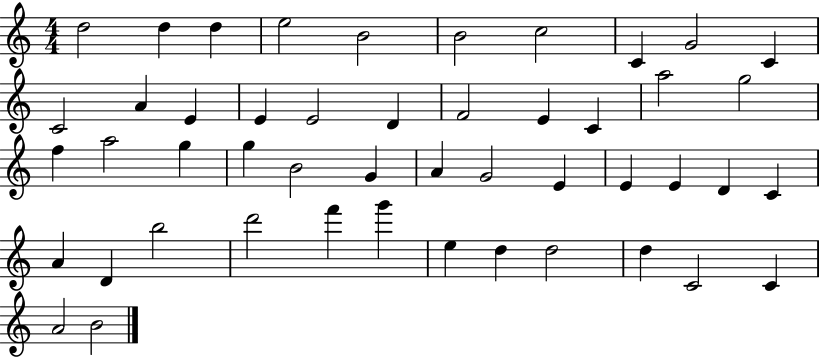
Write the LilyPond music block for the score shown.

{
  \clef treble
  \numericTimeSignature
  \time 4/4
  \key c \major
  d''2 d''4 d''4 | e''2 b'2 | b'2 c''2 | c'4 g'2 c'4 | \break c'2 a'4 e'4 | e'4 e'2 d'4 | f'2 e'4 c'4 | a''2 g''2 | \break f''4 a''2 g''4 | g''4 b'2 g'4 | a'4 g'2 e'4 | e'4 e'4 d'4 c'4 | \break a'4 d'4 b''2 | d'''2 f'''4 g'''4 | e''4 d''4 d''2 | d''4 c'2 c'4 | \break a'2 b'2 | \bar "|."
}